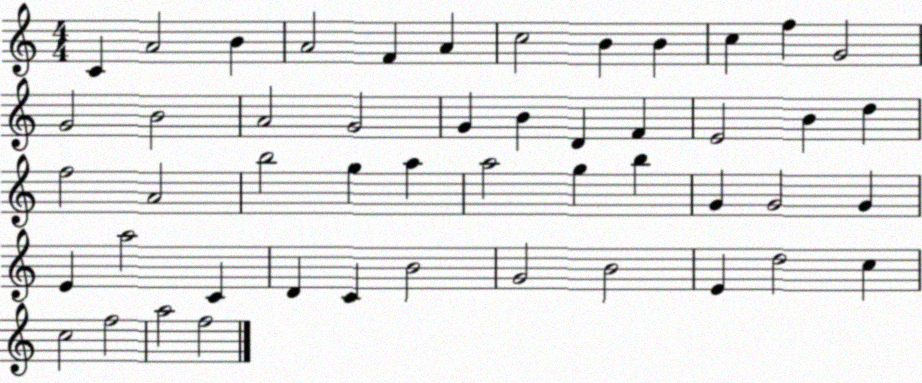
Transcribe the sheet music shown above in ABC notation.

X:1
T:
M:4/4
L:1/8
K:C
C2 A4 B2 | A4 F2 A2 | c4 B2 B2 | c2 f2 G4 |
G4 B4 | A4 G4 | G2 B2 D2 F2 | E4 B2 d2 |
f4 A4 | b4 g2 a2 | a4 g2 b2 | G2 G4 G2 |
E2 a4 C2 | D2 C2 B4 | G4 B4 | E2 d4 c2 |
c4 f4 | a4 f4 |]